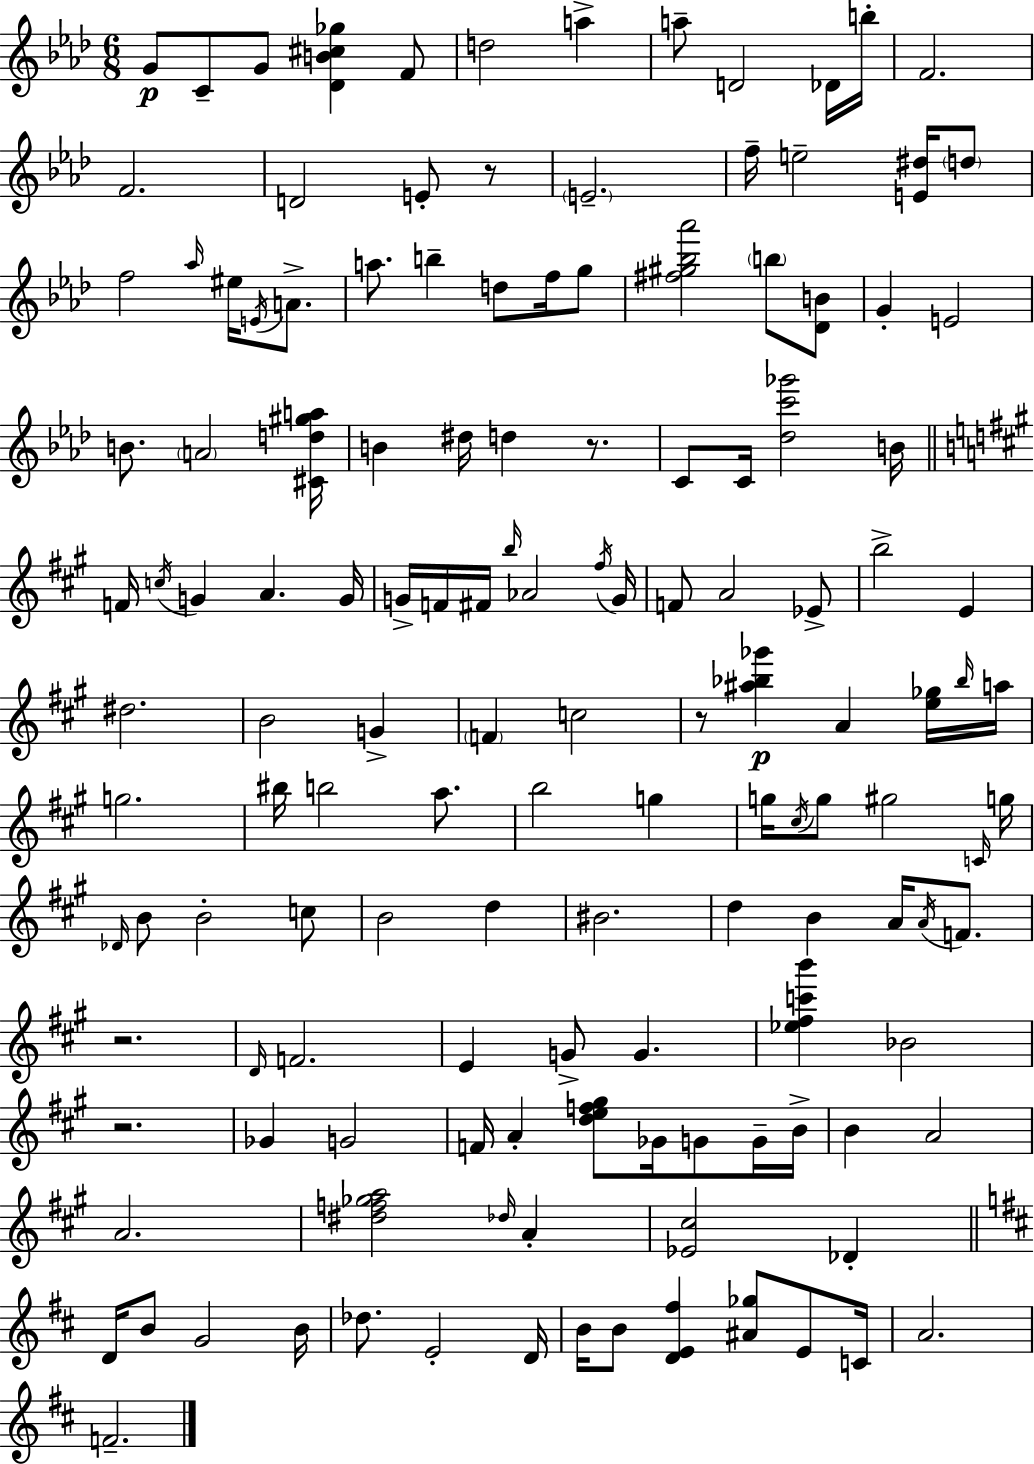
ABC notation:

X:1
T:
M:6/8
L:1/8
K:Fm
!p!G !tenuto!C G [D=B^c_g]2 F | =d4 !accent!=a2 | !tenuto!=a =D4 _D/2 .=b/2 | F6 |
F6 | =D4 .=E z | !tenuto!=E6 | !tenuto!f/2 !tenuto!=e4 [=E^d]/2 =d |
f4 {a/2} ^e/2 {/=E/2} !accent!=A3/2 | =a3/2 !tenuto!=b2 =d f/2 g | [^f^gba']4 =b [D=B] | .G2 =E4 |
=B3/2 =A4 [^C=d^g=a]/2 | =B2 ^d/2 =d2 z3/2 | C C/2 [dc'_g']4 =B/2 ||
K:A
=F/2 {/=c/2} =G2 A3 =G/2 | !accent!=G/2 =F/2 ^F/2 {b/2} _A4 {/^f/2} =G/2 | =F A4 !accent!_E | !accent!b4 E2 |
^d6 | B4 !accent!=G2 | =F2 =c4 | z !p![^a_b_g']2 =A2 [e_g]/2 {_b/2} =a/2 |
=g6 | ^b/2 =b4 a3/2 | b4 =g2 | =g/2 {/c/2} =g ^g4 {=C/2} =g/2 |
{_D/2} B .B4 =c | B4 d2 | ^B6 | d2 B2 A/2 {/A/2} =F3/2 |
z6 | {D/2} =F6 | E2 !accent!=G =G3 | [_ef=c'b']2 _B4 |
z6 | _G2 =G4 | =F/2 .A2 [de=fg] _G/2 =G !tenuto!=G/2 !accent!B/2 | B2 A4 |
A6 | [^d=f_ga]4 {_d/2} .A2 | [_Ec]4 ._D2 ||
K:D
D/2 B G4 B/2 | _d3/2 .E4 =D/2 | B/2 B [DEf]2 [^A_g] E =C/2 | A6 |
!tenuto!=F6 |]